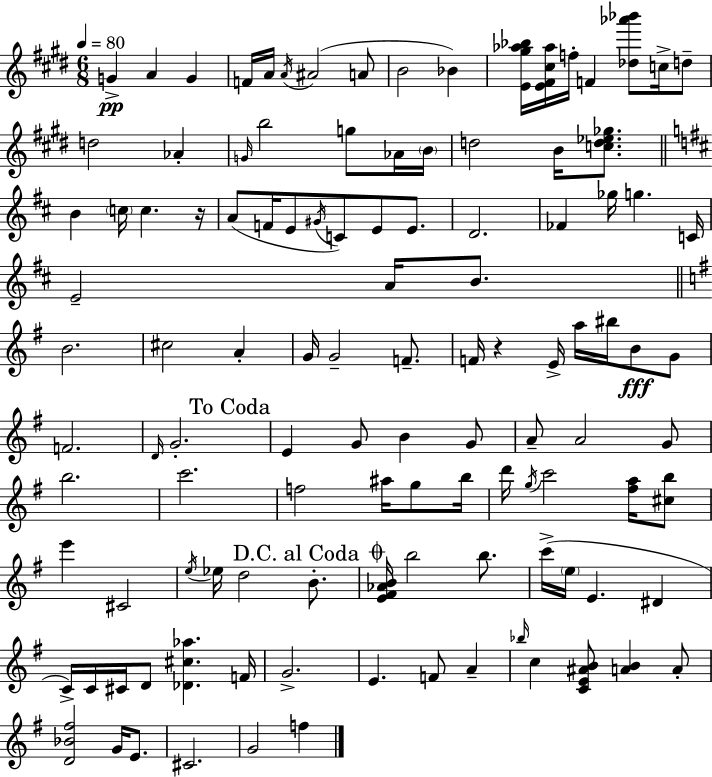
X:1
T:
M:6/8
L:1/8
Q:1/4=80
K:E
!pp!!accent!=G2 A2 =G2 | =F/2 A/2 {/A/2} (^A4 =A | B4 _B2) | [Eg_a_b]/2 [EFc_a]/2 .=f/2 =F2 [_d_a'_b'] !accent!=c/2 !tenuto!=d |
=d4 ._A2 | {=G/2} b4 =g _A/2 B/2 | =d4 B/2 [=c=d_e_g]3/2 ||
K:Bm
B2 =c/2 =c3 z/2 | (A =F/2 E {/^G/2} =C) E E3/2 | D6 | _F2 _g/2 =g3 =C/2 |
!tenuto!E4 A/2 B3/2 ||
K:G
B6 | ^c4 .A2 | G/2 !tenuto!G4 !tenuto!=F3/2 | =F/2 z2 !accent!E/2 a/2 ^b/2 !fff!=B G |
=F6 | {D/2} .G6 "^To Coda"| E2 G B2 G | !tenuto!A A4 G |
b6 | c'6 | =f4 ^a/2 g b/2 | d'/2 {/g/2} c'4 [fa]/2 [^cb] |
e'2 ^C4 | {/e/2} _e/2 d4 .B3/2 "^D.C. al Coda"| !coda![EF_AB]/2 b4 b3/2 | (!accent!c'/2 e/2 E3 ^D2 |
!accent!C/2) C/2 ^C/2 D [_D^c_a]3 =F/2 | !accent!G6 | E3 =F !tenuto!A2 | {_b/2} c2 [CE^A=B] [=A=B]2 .=A |
[D_Bf]4 G/2 E3/2 | ^C6 | G4 =f2 |]